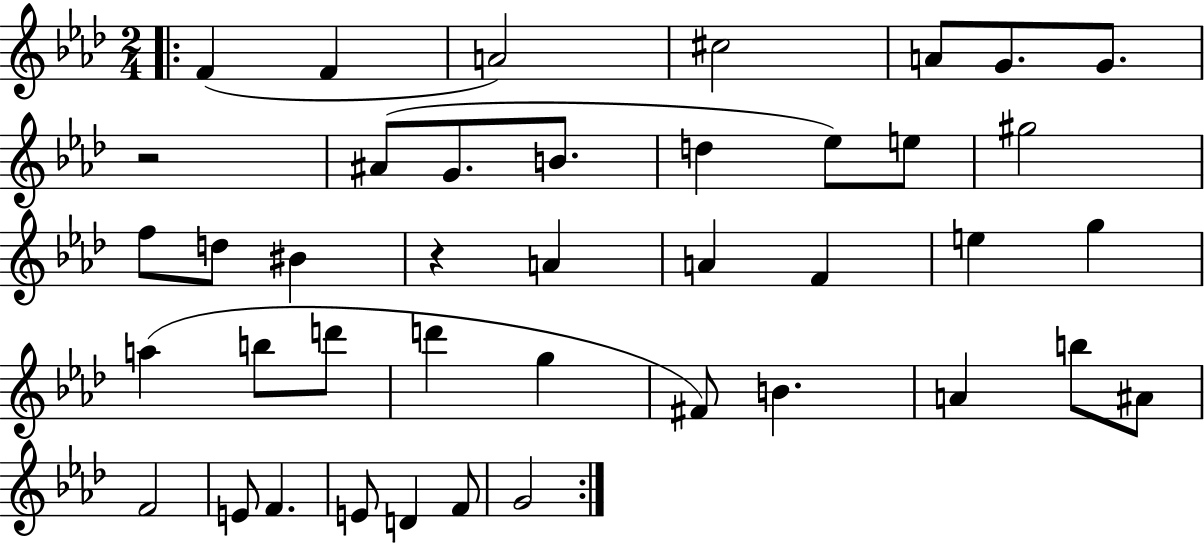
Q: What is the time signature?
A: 2/4